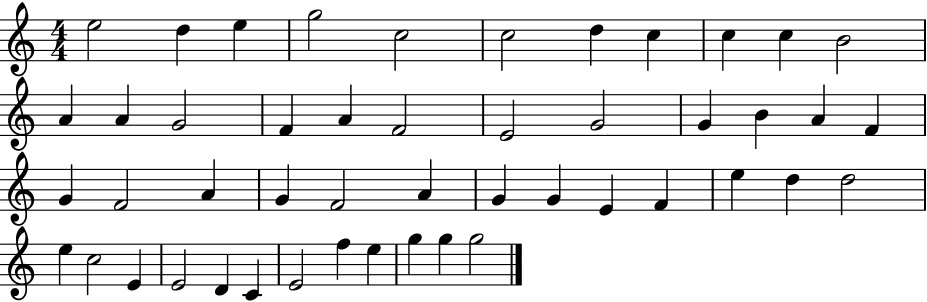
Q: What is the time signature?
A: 4/4